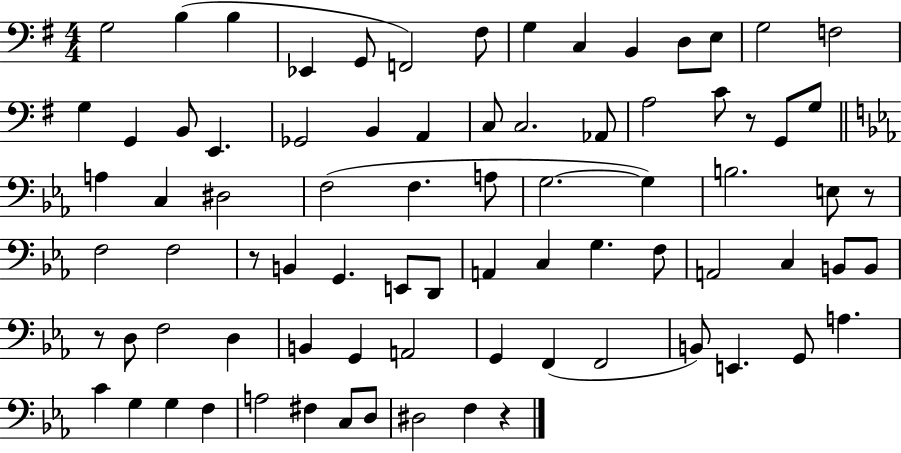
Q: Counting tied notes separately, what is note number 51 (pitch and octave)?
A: B2